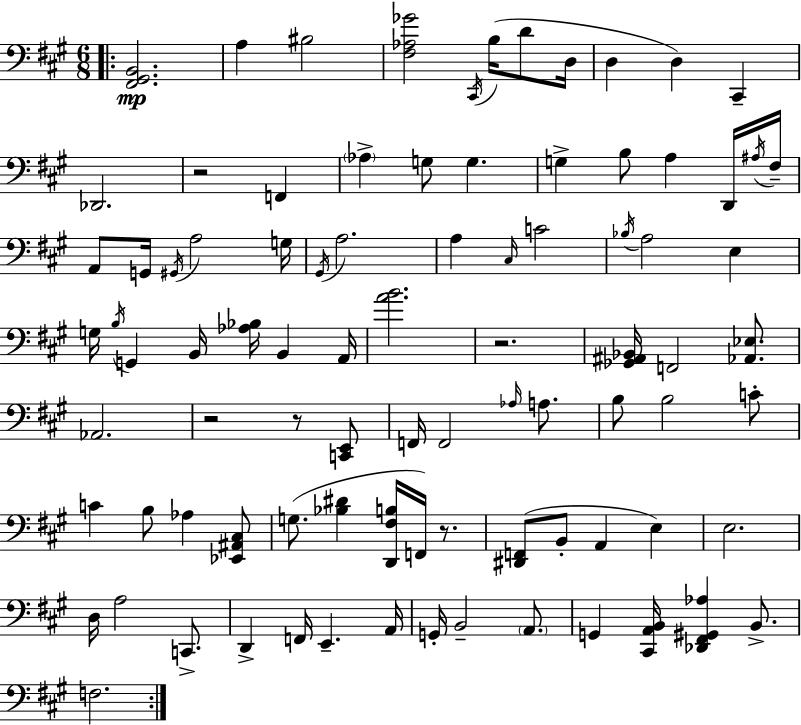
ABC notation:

X:1
T:
M:6/8
L:1/8
K:A clef=bass
|: !mp![F,,G,,B,,]6 | A,2 ^B,4 | [F,_A,_G]4 {/C,,/2} (B,/2 D D,/2 | D,2 D,2) !tenuto!C,,2 |
_D,,6 | z4 =F,,2 | !accent!_A,2 =G, =G,3 | !accent!=G,2 B, A,2 D,,/2 {/^A,/2} !tenuto!F,/2 |
A,, =G,,/2 {/^G,,/2} A,4 =G,/2 | {/G,,/2} A,6 | A,2 {C,/2} =C4 | {/_B,/2} A,4 E,2 |
=G,/2 {/B,/2} =G,,2 B,,/2 [_A,_B,]/2 =B,,2 =A,,/2 | [AB]6 | z6 | [_G,,^A,,_B,,]/2 =F,,4 [_A,,_E,]3/2 |
_A,,6 | z4 z [=C,,E,,] | =F,,/2 =F,,4 {_A,/2} =A,3/2 | B, B,4 .=C |
=C2 B, _A,2 [_E,,^A,,^C,] | (=G,3/2 [_B,^D]2 [=D,,F,=B,]/2 =F,,/2) z3/2 | ([^D,,=F,,] .B,, A,,2 E,2) | E,6 |
D,/2 A,4 !accent!=C,,3/2 | !accent!D,,2 =F,,/2 !tenuto!E,,3 A,,/2 | .=G,,/2 !tenuto!B,,4 A,,3/2 | =G,,2 [C,,A,,B,,]/2 [_D,,F,,^G,,_A,]2 !accent!B,,3/2 |
=F,6 :|